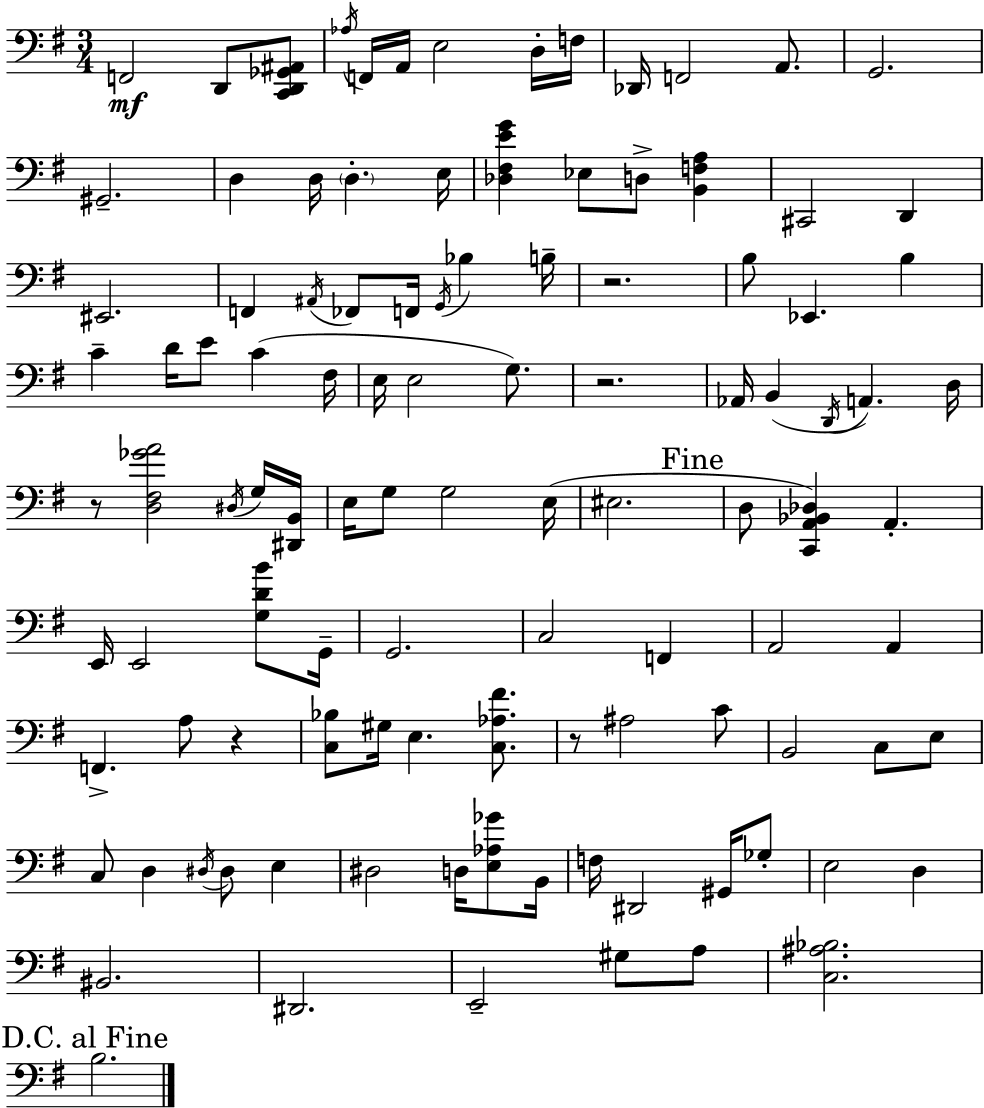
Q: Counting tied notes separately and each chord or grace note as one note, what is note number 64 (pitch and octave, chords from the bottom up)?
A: G2